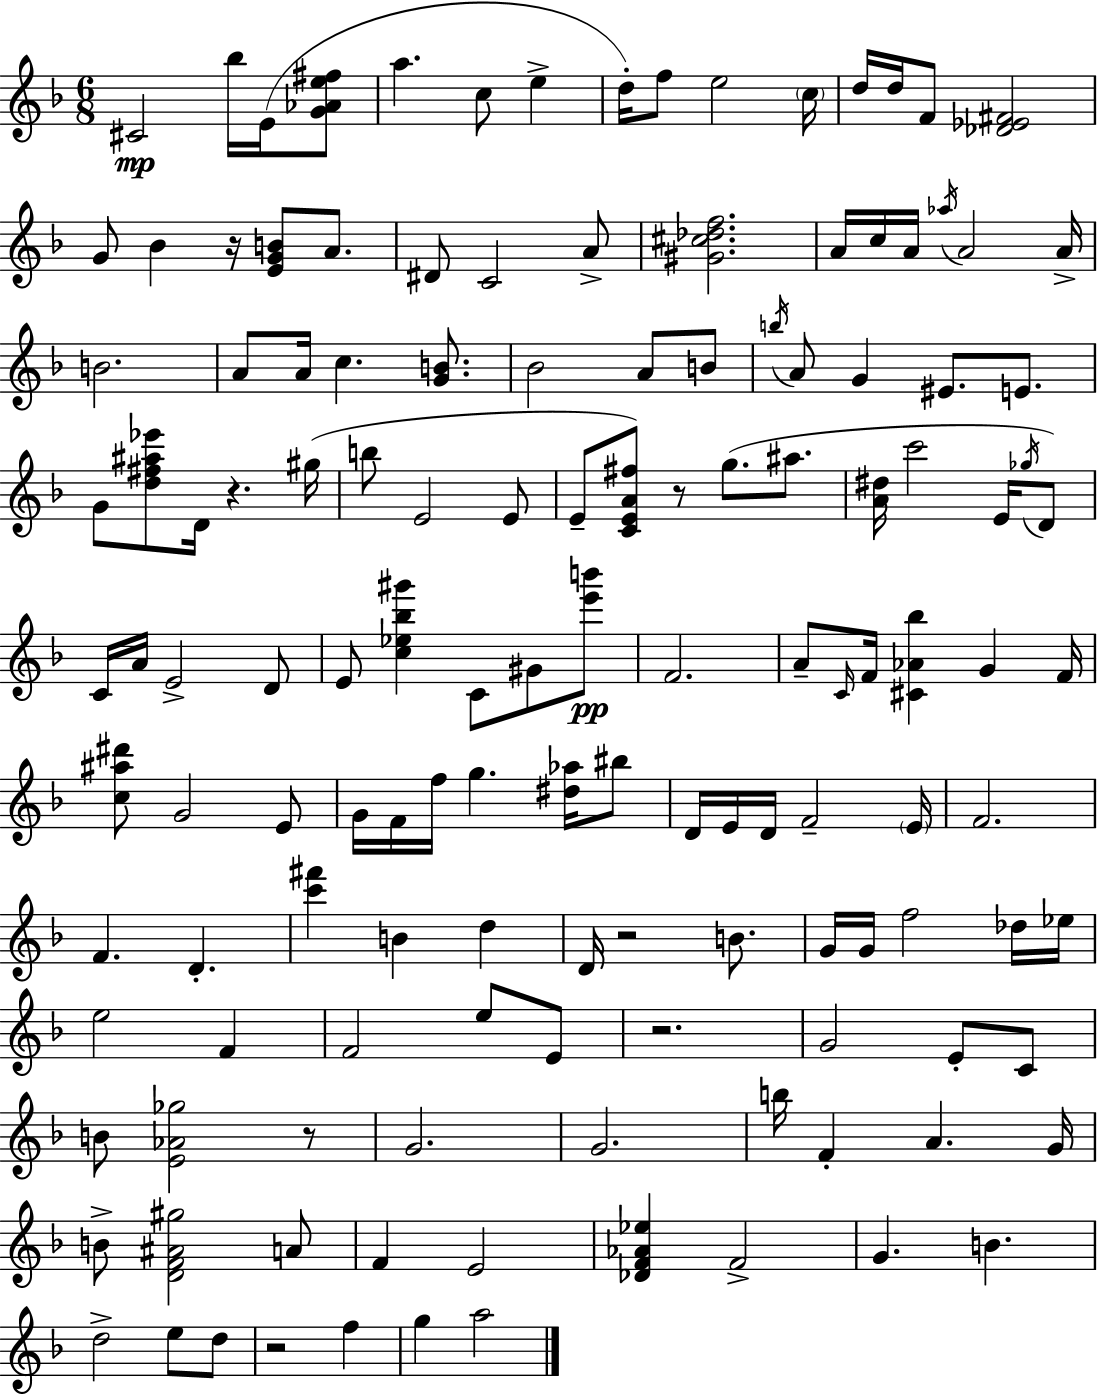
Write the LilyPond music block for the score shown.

{
  \clef treble
  \numericTimeSignature
  \time 6/8
  \key d \minor
  cis'2\mp bes''16 e'16( <g' aes' e'' fis''>8 | a''4. c''8 e''4-> | d''16-.) f''8 e''2 \parenthesize c''16 | d''16 d''16 f'8 <des' ees' fis'>2 | \break g'8 bes'4 r16 <e' g' b'>8 a'8. | dis'8 c'2 a'8-> | <gis' cis'' des'' f''>2. | a'16 c''16 a'16 \acciaccatura { aes''16 } a'2 a'16-> | \break b'2. | a'8 a'16 c''4. <g' b'>8. | bes'2 a'8 b'8 | \acciaccatura { b''16 } a'8 g'4 eis'8. e'8. | \break g'8 <d'' fis'' ais'' ees'''>8 d'16 r4. gis''16( | b''8 e'2 e'8 | e'8-- <c' e' a' fis''>8) r8 g''8.( ais''8. | <a' dis''>16 c'''2 e'16 \acciaccatura { ges''16 }) d'8 | \break c'16 a'16 e'2-> d'8 | e'8 <c'' ees'' bes'' gis'''>4 c'8 gis'8 <e''' b'''>8\pp | f'2. | a'8-- \grace { c'16 } f'16 <cis' aes' bes''>4 g'4 f'16 | \break <c'' ais'' dis'''>8 g'2 e'8 | g'16 f'16 f''16 g''4. <dis'' aes''>16 bis''8 | d'16 e'16 d'16 f'2-- \parenthesize e'16 | f'2. | \break f'4. d'4.-. | <c''' fis'''>4 b'4 d''4 | d'16 r2 b'8. | g'16 g'16 f''2 des''16 ees''16 | \break e''2 f'4 | f'2 e''8 e'8 | r2. | g'2 e'8-. c'8 | \break b'8 <e' aes' ges''>2 r8 | g'2. | g'2. | b''16 f'4-. a'4. g'16 | \break b'8-> <d' f' ais' gis''>2 a'8 | f'4 e'2 | <des' f' aes' ees''>4 f'2-> | g'4. b'4. | \break d''2-> e''8 d''8 | r2 f''4 | g''4 a''2 | \bar "|."
}